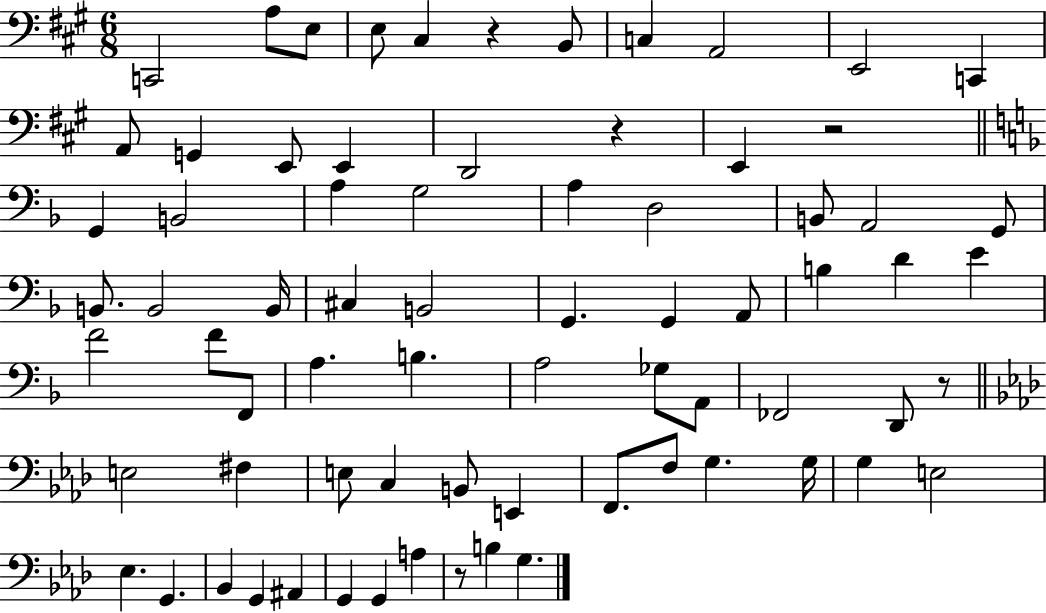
C2/h A3/e E3/e E3/e C#3/q R/q B2/e C3/q A2/h E2/h C2/q A2/e G2/q E2/e E2/q D2/h R/q E2/q R/h G2/q B2/h A3/q G3/h A3/q D3/h B2/e A2/h G2/e B2/e. B2/h B2/s C#3/q B2/h G2/q. G2/q A2/e B3/q D4/q E4/q F4/h F4/e F2/e A3/q. B3/q. A3/h Gb3/e A2/e Fb2/h D2/e R/e E3/h F#3/q E3/e C3/q B2/e E2/q F2/e. F3/e G3/q. G3/s G3/q E3/h Eb3/q. G2/q. Bb2/q G2/q A#2/q G2/q G2/q A3/q R/e B3/q G3/q.